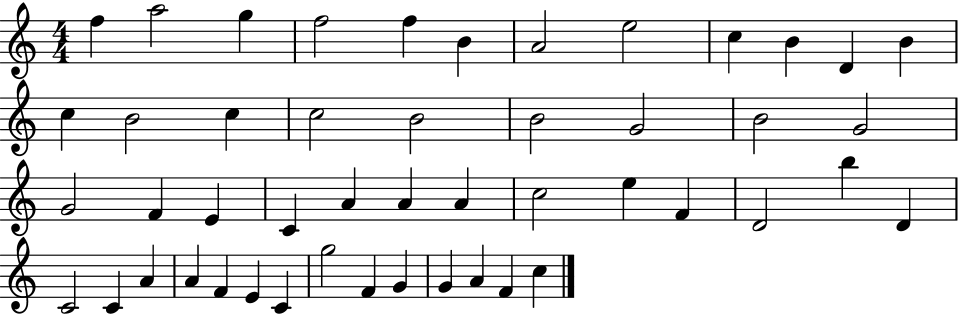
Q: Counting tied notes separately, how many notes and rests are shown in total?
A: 48